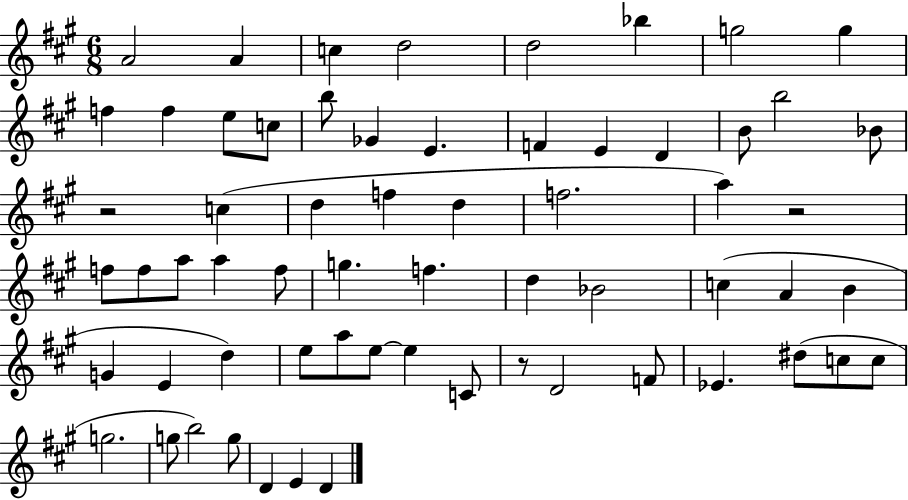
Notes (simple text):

A4/h A4/q C5/q D5/h D5/h Bb5/q G5/h G5/q F5/q F5/q E5/e C5/e B5/e Gb4/q E4/q. F4/q E4/q D4/q B4/e B5/h Bb4/e R/h C5/q D5/q F5/q D5/q F5/h. A5/q R/h F5/e F5/e A5/e A5/q F5/e G5/q. F5/q. D5/q Bb4/h C5/q A4/q B4/q G4/q E4/q D5/q E5/e A5/e E5/e E5/q C4/e R/e D4/h F4/e Eb4/q. D#5/e C5/e C5/e G5/h. G5/e B5/h G5/e D4/q E4/q D4/q